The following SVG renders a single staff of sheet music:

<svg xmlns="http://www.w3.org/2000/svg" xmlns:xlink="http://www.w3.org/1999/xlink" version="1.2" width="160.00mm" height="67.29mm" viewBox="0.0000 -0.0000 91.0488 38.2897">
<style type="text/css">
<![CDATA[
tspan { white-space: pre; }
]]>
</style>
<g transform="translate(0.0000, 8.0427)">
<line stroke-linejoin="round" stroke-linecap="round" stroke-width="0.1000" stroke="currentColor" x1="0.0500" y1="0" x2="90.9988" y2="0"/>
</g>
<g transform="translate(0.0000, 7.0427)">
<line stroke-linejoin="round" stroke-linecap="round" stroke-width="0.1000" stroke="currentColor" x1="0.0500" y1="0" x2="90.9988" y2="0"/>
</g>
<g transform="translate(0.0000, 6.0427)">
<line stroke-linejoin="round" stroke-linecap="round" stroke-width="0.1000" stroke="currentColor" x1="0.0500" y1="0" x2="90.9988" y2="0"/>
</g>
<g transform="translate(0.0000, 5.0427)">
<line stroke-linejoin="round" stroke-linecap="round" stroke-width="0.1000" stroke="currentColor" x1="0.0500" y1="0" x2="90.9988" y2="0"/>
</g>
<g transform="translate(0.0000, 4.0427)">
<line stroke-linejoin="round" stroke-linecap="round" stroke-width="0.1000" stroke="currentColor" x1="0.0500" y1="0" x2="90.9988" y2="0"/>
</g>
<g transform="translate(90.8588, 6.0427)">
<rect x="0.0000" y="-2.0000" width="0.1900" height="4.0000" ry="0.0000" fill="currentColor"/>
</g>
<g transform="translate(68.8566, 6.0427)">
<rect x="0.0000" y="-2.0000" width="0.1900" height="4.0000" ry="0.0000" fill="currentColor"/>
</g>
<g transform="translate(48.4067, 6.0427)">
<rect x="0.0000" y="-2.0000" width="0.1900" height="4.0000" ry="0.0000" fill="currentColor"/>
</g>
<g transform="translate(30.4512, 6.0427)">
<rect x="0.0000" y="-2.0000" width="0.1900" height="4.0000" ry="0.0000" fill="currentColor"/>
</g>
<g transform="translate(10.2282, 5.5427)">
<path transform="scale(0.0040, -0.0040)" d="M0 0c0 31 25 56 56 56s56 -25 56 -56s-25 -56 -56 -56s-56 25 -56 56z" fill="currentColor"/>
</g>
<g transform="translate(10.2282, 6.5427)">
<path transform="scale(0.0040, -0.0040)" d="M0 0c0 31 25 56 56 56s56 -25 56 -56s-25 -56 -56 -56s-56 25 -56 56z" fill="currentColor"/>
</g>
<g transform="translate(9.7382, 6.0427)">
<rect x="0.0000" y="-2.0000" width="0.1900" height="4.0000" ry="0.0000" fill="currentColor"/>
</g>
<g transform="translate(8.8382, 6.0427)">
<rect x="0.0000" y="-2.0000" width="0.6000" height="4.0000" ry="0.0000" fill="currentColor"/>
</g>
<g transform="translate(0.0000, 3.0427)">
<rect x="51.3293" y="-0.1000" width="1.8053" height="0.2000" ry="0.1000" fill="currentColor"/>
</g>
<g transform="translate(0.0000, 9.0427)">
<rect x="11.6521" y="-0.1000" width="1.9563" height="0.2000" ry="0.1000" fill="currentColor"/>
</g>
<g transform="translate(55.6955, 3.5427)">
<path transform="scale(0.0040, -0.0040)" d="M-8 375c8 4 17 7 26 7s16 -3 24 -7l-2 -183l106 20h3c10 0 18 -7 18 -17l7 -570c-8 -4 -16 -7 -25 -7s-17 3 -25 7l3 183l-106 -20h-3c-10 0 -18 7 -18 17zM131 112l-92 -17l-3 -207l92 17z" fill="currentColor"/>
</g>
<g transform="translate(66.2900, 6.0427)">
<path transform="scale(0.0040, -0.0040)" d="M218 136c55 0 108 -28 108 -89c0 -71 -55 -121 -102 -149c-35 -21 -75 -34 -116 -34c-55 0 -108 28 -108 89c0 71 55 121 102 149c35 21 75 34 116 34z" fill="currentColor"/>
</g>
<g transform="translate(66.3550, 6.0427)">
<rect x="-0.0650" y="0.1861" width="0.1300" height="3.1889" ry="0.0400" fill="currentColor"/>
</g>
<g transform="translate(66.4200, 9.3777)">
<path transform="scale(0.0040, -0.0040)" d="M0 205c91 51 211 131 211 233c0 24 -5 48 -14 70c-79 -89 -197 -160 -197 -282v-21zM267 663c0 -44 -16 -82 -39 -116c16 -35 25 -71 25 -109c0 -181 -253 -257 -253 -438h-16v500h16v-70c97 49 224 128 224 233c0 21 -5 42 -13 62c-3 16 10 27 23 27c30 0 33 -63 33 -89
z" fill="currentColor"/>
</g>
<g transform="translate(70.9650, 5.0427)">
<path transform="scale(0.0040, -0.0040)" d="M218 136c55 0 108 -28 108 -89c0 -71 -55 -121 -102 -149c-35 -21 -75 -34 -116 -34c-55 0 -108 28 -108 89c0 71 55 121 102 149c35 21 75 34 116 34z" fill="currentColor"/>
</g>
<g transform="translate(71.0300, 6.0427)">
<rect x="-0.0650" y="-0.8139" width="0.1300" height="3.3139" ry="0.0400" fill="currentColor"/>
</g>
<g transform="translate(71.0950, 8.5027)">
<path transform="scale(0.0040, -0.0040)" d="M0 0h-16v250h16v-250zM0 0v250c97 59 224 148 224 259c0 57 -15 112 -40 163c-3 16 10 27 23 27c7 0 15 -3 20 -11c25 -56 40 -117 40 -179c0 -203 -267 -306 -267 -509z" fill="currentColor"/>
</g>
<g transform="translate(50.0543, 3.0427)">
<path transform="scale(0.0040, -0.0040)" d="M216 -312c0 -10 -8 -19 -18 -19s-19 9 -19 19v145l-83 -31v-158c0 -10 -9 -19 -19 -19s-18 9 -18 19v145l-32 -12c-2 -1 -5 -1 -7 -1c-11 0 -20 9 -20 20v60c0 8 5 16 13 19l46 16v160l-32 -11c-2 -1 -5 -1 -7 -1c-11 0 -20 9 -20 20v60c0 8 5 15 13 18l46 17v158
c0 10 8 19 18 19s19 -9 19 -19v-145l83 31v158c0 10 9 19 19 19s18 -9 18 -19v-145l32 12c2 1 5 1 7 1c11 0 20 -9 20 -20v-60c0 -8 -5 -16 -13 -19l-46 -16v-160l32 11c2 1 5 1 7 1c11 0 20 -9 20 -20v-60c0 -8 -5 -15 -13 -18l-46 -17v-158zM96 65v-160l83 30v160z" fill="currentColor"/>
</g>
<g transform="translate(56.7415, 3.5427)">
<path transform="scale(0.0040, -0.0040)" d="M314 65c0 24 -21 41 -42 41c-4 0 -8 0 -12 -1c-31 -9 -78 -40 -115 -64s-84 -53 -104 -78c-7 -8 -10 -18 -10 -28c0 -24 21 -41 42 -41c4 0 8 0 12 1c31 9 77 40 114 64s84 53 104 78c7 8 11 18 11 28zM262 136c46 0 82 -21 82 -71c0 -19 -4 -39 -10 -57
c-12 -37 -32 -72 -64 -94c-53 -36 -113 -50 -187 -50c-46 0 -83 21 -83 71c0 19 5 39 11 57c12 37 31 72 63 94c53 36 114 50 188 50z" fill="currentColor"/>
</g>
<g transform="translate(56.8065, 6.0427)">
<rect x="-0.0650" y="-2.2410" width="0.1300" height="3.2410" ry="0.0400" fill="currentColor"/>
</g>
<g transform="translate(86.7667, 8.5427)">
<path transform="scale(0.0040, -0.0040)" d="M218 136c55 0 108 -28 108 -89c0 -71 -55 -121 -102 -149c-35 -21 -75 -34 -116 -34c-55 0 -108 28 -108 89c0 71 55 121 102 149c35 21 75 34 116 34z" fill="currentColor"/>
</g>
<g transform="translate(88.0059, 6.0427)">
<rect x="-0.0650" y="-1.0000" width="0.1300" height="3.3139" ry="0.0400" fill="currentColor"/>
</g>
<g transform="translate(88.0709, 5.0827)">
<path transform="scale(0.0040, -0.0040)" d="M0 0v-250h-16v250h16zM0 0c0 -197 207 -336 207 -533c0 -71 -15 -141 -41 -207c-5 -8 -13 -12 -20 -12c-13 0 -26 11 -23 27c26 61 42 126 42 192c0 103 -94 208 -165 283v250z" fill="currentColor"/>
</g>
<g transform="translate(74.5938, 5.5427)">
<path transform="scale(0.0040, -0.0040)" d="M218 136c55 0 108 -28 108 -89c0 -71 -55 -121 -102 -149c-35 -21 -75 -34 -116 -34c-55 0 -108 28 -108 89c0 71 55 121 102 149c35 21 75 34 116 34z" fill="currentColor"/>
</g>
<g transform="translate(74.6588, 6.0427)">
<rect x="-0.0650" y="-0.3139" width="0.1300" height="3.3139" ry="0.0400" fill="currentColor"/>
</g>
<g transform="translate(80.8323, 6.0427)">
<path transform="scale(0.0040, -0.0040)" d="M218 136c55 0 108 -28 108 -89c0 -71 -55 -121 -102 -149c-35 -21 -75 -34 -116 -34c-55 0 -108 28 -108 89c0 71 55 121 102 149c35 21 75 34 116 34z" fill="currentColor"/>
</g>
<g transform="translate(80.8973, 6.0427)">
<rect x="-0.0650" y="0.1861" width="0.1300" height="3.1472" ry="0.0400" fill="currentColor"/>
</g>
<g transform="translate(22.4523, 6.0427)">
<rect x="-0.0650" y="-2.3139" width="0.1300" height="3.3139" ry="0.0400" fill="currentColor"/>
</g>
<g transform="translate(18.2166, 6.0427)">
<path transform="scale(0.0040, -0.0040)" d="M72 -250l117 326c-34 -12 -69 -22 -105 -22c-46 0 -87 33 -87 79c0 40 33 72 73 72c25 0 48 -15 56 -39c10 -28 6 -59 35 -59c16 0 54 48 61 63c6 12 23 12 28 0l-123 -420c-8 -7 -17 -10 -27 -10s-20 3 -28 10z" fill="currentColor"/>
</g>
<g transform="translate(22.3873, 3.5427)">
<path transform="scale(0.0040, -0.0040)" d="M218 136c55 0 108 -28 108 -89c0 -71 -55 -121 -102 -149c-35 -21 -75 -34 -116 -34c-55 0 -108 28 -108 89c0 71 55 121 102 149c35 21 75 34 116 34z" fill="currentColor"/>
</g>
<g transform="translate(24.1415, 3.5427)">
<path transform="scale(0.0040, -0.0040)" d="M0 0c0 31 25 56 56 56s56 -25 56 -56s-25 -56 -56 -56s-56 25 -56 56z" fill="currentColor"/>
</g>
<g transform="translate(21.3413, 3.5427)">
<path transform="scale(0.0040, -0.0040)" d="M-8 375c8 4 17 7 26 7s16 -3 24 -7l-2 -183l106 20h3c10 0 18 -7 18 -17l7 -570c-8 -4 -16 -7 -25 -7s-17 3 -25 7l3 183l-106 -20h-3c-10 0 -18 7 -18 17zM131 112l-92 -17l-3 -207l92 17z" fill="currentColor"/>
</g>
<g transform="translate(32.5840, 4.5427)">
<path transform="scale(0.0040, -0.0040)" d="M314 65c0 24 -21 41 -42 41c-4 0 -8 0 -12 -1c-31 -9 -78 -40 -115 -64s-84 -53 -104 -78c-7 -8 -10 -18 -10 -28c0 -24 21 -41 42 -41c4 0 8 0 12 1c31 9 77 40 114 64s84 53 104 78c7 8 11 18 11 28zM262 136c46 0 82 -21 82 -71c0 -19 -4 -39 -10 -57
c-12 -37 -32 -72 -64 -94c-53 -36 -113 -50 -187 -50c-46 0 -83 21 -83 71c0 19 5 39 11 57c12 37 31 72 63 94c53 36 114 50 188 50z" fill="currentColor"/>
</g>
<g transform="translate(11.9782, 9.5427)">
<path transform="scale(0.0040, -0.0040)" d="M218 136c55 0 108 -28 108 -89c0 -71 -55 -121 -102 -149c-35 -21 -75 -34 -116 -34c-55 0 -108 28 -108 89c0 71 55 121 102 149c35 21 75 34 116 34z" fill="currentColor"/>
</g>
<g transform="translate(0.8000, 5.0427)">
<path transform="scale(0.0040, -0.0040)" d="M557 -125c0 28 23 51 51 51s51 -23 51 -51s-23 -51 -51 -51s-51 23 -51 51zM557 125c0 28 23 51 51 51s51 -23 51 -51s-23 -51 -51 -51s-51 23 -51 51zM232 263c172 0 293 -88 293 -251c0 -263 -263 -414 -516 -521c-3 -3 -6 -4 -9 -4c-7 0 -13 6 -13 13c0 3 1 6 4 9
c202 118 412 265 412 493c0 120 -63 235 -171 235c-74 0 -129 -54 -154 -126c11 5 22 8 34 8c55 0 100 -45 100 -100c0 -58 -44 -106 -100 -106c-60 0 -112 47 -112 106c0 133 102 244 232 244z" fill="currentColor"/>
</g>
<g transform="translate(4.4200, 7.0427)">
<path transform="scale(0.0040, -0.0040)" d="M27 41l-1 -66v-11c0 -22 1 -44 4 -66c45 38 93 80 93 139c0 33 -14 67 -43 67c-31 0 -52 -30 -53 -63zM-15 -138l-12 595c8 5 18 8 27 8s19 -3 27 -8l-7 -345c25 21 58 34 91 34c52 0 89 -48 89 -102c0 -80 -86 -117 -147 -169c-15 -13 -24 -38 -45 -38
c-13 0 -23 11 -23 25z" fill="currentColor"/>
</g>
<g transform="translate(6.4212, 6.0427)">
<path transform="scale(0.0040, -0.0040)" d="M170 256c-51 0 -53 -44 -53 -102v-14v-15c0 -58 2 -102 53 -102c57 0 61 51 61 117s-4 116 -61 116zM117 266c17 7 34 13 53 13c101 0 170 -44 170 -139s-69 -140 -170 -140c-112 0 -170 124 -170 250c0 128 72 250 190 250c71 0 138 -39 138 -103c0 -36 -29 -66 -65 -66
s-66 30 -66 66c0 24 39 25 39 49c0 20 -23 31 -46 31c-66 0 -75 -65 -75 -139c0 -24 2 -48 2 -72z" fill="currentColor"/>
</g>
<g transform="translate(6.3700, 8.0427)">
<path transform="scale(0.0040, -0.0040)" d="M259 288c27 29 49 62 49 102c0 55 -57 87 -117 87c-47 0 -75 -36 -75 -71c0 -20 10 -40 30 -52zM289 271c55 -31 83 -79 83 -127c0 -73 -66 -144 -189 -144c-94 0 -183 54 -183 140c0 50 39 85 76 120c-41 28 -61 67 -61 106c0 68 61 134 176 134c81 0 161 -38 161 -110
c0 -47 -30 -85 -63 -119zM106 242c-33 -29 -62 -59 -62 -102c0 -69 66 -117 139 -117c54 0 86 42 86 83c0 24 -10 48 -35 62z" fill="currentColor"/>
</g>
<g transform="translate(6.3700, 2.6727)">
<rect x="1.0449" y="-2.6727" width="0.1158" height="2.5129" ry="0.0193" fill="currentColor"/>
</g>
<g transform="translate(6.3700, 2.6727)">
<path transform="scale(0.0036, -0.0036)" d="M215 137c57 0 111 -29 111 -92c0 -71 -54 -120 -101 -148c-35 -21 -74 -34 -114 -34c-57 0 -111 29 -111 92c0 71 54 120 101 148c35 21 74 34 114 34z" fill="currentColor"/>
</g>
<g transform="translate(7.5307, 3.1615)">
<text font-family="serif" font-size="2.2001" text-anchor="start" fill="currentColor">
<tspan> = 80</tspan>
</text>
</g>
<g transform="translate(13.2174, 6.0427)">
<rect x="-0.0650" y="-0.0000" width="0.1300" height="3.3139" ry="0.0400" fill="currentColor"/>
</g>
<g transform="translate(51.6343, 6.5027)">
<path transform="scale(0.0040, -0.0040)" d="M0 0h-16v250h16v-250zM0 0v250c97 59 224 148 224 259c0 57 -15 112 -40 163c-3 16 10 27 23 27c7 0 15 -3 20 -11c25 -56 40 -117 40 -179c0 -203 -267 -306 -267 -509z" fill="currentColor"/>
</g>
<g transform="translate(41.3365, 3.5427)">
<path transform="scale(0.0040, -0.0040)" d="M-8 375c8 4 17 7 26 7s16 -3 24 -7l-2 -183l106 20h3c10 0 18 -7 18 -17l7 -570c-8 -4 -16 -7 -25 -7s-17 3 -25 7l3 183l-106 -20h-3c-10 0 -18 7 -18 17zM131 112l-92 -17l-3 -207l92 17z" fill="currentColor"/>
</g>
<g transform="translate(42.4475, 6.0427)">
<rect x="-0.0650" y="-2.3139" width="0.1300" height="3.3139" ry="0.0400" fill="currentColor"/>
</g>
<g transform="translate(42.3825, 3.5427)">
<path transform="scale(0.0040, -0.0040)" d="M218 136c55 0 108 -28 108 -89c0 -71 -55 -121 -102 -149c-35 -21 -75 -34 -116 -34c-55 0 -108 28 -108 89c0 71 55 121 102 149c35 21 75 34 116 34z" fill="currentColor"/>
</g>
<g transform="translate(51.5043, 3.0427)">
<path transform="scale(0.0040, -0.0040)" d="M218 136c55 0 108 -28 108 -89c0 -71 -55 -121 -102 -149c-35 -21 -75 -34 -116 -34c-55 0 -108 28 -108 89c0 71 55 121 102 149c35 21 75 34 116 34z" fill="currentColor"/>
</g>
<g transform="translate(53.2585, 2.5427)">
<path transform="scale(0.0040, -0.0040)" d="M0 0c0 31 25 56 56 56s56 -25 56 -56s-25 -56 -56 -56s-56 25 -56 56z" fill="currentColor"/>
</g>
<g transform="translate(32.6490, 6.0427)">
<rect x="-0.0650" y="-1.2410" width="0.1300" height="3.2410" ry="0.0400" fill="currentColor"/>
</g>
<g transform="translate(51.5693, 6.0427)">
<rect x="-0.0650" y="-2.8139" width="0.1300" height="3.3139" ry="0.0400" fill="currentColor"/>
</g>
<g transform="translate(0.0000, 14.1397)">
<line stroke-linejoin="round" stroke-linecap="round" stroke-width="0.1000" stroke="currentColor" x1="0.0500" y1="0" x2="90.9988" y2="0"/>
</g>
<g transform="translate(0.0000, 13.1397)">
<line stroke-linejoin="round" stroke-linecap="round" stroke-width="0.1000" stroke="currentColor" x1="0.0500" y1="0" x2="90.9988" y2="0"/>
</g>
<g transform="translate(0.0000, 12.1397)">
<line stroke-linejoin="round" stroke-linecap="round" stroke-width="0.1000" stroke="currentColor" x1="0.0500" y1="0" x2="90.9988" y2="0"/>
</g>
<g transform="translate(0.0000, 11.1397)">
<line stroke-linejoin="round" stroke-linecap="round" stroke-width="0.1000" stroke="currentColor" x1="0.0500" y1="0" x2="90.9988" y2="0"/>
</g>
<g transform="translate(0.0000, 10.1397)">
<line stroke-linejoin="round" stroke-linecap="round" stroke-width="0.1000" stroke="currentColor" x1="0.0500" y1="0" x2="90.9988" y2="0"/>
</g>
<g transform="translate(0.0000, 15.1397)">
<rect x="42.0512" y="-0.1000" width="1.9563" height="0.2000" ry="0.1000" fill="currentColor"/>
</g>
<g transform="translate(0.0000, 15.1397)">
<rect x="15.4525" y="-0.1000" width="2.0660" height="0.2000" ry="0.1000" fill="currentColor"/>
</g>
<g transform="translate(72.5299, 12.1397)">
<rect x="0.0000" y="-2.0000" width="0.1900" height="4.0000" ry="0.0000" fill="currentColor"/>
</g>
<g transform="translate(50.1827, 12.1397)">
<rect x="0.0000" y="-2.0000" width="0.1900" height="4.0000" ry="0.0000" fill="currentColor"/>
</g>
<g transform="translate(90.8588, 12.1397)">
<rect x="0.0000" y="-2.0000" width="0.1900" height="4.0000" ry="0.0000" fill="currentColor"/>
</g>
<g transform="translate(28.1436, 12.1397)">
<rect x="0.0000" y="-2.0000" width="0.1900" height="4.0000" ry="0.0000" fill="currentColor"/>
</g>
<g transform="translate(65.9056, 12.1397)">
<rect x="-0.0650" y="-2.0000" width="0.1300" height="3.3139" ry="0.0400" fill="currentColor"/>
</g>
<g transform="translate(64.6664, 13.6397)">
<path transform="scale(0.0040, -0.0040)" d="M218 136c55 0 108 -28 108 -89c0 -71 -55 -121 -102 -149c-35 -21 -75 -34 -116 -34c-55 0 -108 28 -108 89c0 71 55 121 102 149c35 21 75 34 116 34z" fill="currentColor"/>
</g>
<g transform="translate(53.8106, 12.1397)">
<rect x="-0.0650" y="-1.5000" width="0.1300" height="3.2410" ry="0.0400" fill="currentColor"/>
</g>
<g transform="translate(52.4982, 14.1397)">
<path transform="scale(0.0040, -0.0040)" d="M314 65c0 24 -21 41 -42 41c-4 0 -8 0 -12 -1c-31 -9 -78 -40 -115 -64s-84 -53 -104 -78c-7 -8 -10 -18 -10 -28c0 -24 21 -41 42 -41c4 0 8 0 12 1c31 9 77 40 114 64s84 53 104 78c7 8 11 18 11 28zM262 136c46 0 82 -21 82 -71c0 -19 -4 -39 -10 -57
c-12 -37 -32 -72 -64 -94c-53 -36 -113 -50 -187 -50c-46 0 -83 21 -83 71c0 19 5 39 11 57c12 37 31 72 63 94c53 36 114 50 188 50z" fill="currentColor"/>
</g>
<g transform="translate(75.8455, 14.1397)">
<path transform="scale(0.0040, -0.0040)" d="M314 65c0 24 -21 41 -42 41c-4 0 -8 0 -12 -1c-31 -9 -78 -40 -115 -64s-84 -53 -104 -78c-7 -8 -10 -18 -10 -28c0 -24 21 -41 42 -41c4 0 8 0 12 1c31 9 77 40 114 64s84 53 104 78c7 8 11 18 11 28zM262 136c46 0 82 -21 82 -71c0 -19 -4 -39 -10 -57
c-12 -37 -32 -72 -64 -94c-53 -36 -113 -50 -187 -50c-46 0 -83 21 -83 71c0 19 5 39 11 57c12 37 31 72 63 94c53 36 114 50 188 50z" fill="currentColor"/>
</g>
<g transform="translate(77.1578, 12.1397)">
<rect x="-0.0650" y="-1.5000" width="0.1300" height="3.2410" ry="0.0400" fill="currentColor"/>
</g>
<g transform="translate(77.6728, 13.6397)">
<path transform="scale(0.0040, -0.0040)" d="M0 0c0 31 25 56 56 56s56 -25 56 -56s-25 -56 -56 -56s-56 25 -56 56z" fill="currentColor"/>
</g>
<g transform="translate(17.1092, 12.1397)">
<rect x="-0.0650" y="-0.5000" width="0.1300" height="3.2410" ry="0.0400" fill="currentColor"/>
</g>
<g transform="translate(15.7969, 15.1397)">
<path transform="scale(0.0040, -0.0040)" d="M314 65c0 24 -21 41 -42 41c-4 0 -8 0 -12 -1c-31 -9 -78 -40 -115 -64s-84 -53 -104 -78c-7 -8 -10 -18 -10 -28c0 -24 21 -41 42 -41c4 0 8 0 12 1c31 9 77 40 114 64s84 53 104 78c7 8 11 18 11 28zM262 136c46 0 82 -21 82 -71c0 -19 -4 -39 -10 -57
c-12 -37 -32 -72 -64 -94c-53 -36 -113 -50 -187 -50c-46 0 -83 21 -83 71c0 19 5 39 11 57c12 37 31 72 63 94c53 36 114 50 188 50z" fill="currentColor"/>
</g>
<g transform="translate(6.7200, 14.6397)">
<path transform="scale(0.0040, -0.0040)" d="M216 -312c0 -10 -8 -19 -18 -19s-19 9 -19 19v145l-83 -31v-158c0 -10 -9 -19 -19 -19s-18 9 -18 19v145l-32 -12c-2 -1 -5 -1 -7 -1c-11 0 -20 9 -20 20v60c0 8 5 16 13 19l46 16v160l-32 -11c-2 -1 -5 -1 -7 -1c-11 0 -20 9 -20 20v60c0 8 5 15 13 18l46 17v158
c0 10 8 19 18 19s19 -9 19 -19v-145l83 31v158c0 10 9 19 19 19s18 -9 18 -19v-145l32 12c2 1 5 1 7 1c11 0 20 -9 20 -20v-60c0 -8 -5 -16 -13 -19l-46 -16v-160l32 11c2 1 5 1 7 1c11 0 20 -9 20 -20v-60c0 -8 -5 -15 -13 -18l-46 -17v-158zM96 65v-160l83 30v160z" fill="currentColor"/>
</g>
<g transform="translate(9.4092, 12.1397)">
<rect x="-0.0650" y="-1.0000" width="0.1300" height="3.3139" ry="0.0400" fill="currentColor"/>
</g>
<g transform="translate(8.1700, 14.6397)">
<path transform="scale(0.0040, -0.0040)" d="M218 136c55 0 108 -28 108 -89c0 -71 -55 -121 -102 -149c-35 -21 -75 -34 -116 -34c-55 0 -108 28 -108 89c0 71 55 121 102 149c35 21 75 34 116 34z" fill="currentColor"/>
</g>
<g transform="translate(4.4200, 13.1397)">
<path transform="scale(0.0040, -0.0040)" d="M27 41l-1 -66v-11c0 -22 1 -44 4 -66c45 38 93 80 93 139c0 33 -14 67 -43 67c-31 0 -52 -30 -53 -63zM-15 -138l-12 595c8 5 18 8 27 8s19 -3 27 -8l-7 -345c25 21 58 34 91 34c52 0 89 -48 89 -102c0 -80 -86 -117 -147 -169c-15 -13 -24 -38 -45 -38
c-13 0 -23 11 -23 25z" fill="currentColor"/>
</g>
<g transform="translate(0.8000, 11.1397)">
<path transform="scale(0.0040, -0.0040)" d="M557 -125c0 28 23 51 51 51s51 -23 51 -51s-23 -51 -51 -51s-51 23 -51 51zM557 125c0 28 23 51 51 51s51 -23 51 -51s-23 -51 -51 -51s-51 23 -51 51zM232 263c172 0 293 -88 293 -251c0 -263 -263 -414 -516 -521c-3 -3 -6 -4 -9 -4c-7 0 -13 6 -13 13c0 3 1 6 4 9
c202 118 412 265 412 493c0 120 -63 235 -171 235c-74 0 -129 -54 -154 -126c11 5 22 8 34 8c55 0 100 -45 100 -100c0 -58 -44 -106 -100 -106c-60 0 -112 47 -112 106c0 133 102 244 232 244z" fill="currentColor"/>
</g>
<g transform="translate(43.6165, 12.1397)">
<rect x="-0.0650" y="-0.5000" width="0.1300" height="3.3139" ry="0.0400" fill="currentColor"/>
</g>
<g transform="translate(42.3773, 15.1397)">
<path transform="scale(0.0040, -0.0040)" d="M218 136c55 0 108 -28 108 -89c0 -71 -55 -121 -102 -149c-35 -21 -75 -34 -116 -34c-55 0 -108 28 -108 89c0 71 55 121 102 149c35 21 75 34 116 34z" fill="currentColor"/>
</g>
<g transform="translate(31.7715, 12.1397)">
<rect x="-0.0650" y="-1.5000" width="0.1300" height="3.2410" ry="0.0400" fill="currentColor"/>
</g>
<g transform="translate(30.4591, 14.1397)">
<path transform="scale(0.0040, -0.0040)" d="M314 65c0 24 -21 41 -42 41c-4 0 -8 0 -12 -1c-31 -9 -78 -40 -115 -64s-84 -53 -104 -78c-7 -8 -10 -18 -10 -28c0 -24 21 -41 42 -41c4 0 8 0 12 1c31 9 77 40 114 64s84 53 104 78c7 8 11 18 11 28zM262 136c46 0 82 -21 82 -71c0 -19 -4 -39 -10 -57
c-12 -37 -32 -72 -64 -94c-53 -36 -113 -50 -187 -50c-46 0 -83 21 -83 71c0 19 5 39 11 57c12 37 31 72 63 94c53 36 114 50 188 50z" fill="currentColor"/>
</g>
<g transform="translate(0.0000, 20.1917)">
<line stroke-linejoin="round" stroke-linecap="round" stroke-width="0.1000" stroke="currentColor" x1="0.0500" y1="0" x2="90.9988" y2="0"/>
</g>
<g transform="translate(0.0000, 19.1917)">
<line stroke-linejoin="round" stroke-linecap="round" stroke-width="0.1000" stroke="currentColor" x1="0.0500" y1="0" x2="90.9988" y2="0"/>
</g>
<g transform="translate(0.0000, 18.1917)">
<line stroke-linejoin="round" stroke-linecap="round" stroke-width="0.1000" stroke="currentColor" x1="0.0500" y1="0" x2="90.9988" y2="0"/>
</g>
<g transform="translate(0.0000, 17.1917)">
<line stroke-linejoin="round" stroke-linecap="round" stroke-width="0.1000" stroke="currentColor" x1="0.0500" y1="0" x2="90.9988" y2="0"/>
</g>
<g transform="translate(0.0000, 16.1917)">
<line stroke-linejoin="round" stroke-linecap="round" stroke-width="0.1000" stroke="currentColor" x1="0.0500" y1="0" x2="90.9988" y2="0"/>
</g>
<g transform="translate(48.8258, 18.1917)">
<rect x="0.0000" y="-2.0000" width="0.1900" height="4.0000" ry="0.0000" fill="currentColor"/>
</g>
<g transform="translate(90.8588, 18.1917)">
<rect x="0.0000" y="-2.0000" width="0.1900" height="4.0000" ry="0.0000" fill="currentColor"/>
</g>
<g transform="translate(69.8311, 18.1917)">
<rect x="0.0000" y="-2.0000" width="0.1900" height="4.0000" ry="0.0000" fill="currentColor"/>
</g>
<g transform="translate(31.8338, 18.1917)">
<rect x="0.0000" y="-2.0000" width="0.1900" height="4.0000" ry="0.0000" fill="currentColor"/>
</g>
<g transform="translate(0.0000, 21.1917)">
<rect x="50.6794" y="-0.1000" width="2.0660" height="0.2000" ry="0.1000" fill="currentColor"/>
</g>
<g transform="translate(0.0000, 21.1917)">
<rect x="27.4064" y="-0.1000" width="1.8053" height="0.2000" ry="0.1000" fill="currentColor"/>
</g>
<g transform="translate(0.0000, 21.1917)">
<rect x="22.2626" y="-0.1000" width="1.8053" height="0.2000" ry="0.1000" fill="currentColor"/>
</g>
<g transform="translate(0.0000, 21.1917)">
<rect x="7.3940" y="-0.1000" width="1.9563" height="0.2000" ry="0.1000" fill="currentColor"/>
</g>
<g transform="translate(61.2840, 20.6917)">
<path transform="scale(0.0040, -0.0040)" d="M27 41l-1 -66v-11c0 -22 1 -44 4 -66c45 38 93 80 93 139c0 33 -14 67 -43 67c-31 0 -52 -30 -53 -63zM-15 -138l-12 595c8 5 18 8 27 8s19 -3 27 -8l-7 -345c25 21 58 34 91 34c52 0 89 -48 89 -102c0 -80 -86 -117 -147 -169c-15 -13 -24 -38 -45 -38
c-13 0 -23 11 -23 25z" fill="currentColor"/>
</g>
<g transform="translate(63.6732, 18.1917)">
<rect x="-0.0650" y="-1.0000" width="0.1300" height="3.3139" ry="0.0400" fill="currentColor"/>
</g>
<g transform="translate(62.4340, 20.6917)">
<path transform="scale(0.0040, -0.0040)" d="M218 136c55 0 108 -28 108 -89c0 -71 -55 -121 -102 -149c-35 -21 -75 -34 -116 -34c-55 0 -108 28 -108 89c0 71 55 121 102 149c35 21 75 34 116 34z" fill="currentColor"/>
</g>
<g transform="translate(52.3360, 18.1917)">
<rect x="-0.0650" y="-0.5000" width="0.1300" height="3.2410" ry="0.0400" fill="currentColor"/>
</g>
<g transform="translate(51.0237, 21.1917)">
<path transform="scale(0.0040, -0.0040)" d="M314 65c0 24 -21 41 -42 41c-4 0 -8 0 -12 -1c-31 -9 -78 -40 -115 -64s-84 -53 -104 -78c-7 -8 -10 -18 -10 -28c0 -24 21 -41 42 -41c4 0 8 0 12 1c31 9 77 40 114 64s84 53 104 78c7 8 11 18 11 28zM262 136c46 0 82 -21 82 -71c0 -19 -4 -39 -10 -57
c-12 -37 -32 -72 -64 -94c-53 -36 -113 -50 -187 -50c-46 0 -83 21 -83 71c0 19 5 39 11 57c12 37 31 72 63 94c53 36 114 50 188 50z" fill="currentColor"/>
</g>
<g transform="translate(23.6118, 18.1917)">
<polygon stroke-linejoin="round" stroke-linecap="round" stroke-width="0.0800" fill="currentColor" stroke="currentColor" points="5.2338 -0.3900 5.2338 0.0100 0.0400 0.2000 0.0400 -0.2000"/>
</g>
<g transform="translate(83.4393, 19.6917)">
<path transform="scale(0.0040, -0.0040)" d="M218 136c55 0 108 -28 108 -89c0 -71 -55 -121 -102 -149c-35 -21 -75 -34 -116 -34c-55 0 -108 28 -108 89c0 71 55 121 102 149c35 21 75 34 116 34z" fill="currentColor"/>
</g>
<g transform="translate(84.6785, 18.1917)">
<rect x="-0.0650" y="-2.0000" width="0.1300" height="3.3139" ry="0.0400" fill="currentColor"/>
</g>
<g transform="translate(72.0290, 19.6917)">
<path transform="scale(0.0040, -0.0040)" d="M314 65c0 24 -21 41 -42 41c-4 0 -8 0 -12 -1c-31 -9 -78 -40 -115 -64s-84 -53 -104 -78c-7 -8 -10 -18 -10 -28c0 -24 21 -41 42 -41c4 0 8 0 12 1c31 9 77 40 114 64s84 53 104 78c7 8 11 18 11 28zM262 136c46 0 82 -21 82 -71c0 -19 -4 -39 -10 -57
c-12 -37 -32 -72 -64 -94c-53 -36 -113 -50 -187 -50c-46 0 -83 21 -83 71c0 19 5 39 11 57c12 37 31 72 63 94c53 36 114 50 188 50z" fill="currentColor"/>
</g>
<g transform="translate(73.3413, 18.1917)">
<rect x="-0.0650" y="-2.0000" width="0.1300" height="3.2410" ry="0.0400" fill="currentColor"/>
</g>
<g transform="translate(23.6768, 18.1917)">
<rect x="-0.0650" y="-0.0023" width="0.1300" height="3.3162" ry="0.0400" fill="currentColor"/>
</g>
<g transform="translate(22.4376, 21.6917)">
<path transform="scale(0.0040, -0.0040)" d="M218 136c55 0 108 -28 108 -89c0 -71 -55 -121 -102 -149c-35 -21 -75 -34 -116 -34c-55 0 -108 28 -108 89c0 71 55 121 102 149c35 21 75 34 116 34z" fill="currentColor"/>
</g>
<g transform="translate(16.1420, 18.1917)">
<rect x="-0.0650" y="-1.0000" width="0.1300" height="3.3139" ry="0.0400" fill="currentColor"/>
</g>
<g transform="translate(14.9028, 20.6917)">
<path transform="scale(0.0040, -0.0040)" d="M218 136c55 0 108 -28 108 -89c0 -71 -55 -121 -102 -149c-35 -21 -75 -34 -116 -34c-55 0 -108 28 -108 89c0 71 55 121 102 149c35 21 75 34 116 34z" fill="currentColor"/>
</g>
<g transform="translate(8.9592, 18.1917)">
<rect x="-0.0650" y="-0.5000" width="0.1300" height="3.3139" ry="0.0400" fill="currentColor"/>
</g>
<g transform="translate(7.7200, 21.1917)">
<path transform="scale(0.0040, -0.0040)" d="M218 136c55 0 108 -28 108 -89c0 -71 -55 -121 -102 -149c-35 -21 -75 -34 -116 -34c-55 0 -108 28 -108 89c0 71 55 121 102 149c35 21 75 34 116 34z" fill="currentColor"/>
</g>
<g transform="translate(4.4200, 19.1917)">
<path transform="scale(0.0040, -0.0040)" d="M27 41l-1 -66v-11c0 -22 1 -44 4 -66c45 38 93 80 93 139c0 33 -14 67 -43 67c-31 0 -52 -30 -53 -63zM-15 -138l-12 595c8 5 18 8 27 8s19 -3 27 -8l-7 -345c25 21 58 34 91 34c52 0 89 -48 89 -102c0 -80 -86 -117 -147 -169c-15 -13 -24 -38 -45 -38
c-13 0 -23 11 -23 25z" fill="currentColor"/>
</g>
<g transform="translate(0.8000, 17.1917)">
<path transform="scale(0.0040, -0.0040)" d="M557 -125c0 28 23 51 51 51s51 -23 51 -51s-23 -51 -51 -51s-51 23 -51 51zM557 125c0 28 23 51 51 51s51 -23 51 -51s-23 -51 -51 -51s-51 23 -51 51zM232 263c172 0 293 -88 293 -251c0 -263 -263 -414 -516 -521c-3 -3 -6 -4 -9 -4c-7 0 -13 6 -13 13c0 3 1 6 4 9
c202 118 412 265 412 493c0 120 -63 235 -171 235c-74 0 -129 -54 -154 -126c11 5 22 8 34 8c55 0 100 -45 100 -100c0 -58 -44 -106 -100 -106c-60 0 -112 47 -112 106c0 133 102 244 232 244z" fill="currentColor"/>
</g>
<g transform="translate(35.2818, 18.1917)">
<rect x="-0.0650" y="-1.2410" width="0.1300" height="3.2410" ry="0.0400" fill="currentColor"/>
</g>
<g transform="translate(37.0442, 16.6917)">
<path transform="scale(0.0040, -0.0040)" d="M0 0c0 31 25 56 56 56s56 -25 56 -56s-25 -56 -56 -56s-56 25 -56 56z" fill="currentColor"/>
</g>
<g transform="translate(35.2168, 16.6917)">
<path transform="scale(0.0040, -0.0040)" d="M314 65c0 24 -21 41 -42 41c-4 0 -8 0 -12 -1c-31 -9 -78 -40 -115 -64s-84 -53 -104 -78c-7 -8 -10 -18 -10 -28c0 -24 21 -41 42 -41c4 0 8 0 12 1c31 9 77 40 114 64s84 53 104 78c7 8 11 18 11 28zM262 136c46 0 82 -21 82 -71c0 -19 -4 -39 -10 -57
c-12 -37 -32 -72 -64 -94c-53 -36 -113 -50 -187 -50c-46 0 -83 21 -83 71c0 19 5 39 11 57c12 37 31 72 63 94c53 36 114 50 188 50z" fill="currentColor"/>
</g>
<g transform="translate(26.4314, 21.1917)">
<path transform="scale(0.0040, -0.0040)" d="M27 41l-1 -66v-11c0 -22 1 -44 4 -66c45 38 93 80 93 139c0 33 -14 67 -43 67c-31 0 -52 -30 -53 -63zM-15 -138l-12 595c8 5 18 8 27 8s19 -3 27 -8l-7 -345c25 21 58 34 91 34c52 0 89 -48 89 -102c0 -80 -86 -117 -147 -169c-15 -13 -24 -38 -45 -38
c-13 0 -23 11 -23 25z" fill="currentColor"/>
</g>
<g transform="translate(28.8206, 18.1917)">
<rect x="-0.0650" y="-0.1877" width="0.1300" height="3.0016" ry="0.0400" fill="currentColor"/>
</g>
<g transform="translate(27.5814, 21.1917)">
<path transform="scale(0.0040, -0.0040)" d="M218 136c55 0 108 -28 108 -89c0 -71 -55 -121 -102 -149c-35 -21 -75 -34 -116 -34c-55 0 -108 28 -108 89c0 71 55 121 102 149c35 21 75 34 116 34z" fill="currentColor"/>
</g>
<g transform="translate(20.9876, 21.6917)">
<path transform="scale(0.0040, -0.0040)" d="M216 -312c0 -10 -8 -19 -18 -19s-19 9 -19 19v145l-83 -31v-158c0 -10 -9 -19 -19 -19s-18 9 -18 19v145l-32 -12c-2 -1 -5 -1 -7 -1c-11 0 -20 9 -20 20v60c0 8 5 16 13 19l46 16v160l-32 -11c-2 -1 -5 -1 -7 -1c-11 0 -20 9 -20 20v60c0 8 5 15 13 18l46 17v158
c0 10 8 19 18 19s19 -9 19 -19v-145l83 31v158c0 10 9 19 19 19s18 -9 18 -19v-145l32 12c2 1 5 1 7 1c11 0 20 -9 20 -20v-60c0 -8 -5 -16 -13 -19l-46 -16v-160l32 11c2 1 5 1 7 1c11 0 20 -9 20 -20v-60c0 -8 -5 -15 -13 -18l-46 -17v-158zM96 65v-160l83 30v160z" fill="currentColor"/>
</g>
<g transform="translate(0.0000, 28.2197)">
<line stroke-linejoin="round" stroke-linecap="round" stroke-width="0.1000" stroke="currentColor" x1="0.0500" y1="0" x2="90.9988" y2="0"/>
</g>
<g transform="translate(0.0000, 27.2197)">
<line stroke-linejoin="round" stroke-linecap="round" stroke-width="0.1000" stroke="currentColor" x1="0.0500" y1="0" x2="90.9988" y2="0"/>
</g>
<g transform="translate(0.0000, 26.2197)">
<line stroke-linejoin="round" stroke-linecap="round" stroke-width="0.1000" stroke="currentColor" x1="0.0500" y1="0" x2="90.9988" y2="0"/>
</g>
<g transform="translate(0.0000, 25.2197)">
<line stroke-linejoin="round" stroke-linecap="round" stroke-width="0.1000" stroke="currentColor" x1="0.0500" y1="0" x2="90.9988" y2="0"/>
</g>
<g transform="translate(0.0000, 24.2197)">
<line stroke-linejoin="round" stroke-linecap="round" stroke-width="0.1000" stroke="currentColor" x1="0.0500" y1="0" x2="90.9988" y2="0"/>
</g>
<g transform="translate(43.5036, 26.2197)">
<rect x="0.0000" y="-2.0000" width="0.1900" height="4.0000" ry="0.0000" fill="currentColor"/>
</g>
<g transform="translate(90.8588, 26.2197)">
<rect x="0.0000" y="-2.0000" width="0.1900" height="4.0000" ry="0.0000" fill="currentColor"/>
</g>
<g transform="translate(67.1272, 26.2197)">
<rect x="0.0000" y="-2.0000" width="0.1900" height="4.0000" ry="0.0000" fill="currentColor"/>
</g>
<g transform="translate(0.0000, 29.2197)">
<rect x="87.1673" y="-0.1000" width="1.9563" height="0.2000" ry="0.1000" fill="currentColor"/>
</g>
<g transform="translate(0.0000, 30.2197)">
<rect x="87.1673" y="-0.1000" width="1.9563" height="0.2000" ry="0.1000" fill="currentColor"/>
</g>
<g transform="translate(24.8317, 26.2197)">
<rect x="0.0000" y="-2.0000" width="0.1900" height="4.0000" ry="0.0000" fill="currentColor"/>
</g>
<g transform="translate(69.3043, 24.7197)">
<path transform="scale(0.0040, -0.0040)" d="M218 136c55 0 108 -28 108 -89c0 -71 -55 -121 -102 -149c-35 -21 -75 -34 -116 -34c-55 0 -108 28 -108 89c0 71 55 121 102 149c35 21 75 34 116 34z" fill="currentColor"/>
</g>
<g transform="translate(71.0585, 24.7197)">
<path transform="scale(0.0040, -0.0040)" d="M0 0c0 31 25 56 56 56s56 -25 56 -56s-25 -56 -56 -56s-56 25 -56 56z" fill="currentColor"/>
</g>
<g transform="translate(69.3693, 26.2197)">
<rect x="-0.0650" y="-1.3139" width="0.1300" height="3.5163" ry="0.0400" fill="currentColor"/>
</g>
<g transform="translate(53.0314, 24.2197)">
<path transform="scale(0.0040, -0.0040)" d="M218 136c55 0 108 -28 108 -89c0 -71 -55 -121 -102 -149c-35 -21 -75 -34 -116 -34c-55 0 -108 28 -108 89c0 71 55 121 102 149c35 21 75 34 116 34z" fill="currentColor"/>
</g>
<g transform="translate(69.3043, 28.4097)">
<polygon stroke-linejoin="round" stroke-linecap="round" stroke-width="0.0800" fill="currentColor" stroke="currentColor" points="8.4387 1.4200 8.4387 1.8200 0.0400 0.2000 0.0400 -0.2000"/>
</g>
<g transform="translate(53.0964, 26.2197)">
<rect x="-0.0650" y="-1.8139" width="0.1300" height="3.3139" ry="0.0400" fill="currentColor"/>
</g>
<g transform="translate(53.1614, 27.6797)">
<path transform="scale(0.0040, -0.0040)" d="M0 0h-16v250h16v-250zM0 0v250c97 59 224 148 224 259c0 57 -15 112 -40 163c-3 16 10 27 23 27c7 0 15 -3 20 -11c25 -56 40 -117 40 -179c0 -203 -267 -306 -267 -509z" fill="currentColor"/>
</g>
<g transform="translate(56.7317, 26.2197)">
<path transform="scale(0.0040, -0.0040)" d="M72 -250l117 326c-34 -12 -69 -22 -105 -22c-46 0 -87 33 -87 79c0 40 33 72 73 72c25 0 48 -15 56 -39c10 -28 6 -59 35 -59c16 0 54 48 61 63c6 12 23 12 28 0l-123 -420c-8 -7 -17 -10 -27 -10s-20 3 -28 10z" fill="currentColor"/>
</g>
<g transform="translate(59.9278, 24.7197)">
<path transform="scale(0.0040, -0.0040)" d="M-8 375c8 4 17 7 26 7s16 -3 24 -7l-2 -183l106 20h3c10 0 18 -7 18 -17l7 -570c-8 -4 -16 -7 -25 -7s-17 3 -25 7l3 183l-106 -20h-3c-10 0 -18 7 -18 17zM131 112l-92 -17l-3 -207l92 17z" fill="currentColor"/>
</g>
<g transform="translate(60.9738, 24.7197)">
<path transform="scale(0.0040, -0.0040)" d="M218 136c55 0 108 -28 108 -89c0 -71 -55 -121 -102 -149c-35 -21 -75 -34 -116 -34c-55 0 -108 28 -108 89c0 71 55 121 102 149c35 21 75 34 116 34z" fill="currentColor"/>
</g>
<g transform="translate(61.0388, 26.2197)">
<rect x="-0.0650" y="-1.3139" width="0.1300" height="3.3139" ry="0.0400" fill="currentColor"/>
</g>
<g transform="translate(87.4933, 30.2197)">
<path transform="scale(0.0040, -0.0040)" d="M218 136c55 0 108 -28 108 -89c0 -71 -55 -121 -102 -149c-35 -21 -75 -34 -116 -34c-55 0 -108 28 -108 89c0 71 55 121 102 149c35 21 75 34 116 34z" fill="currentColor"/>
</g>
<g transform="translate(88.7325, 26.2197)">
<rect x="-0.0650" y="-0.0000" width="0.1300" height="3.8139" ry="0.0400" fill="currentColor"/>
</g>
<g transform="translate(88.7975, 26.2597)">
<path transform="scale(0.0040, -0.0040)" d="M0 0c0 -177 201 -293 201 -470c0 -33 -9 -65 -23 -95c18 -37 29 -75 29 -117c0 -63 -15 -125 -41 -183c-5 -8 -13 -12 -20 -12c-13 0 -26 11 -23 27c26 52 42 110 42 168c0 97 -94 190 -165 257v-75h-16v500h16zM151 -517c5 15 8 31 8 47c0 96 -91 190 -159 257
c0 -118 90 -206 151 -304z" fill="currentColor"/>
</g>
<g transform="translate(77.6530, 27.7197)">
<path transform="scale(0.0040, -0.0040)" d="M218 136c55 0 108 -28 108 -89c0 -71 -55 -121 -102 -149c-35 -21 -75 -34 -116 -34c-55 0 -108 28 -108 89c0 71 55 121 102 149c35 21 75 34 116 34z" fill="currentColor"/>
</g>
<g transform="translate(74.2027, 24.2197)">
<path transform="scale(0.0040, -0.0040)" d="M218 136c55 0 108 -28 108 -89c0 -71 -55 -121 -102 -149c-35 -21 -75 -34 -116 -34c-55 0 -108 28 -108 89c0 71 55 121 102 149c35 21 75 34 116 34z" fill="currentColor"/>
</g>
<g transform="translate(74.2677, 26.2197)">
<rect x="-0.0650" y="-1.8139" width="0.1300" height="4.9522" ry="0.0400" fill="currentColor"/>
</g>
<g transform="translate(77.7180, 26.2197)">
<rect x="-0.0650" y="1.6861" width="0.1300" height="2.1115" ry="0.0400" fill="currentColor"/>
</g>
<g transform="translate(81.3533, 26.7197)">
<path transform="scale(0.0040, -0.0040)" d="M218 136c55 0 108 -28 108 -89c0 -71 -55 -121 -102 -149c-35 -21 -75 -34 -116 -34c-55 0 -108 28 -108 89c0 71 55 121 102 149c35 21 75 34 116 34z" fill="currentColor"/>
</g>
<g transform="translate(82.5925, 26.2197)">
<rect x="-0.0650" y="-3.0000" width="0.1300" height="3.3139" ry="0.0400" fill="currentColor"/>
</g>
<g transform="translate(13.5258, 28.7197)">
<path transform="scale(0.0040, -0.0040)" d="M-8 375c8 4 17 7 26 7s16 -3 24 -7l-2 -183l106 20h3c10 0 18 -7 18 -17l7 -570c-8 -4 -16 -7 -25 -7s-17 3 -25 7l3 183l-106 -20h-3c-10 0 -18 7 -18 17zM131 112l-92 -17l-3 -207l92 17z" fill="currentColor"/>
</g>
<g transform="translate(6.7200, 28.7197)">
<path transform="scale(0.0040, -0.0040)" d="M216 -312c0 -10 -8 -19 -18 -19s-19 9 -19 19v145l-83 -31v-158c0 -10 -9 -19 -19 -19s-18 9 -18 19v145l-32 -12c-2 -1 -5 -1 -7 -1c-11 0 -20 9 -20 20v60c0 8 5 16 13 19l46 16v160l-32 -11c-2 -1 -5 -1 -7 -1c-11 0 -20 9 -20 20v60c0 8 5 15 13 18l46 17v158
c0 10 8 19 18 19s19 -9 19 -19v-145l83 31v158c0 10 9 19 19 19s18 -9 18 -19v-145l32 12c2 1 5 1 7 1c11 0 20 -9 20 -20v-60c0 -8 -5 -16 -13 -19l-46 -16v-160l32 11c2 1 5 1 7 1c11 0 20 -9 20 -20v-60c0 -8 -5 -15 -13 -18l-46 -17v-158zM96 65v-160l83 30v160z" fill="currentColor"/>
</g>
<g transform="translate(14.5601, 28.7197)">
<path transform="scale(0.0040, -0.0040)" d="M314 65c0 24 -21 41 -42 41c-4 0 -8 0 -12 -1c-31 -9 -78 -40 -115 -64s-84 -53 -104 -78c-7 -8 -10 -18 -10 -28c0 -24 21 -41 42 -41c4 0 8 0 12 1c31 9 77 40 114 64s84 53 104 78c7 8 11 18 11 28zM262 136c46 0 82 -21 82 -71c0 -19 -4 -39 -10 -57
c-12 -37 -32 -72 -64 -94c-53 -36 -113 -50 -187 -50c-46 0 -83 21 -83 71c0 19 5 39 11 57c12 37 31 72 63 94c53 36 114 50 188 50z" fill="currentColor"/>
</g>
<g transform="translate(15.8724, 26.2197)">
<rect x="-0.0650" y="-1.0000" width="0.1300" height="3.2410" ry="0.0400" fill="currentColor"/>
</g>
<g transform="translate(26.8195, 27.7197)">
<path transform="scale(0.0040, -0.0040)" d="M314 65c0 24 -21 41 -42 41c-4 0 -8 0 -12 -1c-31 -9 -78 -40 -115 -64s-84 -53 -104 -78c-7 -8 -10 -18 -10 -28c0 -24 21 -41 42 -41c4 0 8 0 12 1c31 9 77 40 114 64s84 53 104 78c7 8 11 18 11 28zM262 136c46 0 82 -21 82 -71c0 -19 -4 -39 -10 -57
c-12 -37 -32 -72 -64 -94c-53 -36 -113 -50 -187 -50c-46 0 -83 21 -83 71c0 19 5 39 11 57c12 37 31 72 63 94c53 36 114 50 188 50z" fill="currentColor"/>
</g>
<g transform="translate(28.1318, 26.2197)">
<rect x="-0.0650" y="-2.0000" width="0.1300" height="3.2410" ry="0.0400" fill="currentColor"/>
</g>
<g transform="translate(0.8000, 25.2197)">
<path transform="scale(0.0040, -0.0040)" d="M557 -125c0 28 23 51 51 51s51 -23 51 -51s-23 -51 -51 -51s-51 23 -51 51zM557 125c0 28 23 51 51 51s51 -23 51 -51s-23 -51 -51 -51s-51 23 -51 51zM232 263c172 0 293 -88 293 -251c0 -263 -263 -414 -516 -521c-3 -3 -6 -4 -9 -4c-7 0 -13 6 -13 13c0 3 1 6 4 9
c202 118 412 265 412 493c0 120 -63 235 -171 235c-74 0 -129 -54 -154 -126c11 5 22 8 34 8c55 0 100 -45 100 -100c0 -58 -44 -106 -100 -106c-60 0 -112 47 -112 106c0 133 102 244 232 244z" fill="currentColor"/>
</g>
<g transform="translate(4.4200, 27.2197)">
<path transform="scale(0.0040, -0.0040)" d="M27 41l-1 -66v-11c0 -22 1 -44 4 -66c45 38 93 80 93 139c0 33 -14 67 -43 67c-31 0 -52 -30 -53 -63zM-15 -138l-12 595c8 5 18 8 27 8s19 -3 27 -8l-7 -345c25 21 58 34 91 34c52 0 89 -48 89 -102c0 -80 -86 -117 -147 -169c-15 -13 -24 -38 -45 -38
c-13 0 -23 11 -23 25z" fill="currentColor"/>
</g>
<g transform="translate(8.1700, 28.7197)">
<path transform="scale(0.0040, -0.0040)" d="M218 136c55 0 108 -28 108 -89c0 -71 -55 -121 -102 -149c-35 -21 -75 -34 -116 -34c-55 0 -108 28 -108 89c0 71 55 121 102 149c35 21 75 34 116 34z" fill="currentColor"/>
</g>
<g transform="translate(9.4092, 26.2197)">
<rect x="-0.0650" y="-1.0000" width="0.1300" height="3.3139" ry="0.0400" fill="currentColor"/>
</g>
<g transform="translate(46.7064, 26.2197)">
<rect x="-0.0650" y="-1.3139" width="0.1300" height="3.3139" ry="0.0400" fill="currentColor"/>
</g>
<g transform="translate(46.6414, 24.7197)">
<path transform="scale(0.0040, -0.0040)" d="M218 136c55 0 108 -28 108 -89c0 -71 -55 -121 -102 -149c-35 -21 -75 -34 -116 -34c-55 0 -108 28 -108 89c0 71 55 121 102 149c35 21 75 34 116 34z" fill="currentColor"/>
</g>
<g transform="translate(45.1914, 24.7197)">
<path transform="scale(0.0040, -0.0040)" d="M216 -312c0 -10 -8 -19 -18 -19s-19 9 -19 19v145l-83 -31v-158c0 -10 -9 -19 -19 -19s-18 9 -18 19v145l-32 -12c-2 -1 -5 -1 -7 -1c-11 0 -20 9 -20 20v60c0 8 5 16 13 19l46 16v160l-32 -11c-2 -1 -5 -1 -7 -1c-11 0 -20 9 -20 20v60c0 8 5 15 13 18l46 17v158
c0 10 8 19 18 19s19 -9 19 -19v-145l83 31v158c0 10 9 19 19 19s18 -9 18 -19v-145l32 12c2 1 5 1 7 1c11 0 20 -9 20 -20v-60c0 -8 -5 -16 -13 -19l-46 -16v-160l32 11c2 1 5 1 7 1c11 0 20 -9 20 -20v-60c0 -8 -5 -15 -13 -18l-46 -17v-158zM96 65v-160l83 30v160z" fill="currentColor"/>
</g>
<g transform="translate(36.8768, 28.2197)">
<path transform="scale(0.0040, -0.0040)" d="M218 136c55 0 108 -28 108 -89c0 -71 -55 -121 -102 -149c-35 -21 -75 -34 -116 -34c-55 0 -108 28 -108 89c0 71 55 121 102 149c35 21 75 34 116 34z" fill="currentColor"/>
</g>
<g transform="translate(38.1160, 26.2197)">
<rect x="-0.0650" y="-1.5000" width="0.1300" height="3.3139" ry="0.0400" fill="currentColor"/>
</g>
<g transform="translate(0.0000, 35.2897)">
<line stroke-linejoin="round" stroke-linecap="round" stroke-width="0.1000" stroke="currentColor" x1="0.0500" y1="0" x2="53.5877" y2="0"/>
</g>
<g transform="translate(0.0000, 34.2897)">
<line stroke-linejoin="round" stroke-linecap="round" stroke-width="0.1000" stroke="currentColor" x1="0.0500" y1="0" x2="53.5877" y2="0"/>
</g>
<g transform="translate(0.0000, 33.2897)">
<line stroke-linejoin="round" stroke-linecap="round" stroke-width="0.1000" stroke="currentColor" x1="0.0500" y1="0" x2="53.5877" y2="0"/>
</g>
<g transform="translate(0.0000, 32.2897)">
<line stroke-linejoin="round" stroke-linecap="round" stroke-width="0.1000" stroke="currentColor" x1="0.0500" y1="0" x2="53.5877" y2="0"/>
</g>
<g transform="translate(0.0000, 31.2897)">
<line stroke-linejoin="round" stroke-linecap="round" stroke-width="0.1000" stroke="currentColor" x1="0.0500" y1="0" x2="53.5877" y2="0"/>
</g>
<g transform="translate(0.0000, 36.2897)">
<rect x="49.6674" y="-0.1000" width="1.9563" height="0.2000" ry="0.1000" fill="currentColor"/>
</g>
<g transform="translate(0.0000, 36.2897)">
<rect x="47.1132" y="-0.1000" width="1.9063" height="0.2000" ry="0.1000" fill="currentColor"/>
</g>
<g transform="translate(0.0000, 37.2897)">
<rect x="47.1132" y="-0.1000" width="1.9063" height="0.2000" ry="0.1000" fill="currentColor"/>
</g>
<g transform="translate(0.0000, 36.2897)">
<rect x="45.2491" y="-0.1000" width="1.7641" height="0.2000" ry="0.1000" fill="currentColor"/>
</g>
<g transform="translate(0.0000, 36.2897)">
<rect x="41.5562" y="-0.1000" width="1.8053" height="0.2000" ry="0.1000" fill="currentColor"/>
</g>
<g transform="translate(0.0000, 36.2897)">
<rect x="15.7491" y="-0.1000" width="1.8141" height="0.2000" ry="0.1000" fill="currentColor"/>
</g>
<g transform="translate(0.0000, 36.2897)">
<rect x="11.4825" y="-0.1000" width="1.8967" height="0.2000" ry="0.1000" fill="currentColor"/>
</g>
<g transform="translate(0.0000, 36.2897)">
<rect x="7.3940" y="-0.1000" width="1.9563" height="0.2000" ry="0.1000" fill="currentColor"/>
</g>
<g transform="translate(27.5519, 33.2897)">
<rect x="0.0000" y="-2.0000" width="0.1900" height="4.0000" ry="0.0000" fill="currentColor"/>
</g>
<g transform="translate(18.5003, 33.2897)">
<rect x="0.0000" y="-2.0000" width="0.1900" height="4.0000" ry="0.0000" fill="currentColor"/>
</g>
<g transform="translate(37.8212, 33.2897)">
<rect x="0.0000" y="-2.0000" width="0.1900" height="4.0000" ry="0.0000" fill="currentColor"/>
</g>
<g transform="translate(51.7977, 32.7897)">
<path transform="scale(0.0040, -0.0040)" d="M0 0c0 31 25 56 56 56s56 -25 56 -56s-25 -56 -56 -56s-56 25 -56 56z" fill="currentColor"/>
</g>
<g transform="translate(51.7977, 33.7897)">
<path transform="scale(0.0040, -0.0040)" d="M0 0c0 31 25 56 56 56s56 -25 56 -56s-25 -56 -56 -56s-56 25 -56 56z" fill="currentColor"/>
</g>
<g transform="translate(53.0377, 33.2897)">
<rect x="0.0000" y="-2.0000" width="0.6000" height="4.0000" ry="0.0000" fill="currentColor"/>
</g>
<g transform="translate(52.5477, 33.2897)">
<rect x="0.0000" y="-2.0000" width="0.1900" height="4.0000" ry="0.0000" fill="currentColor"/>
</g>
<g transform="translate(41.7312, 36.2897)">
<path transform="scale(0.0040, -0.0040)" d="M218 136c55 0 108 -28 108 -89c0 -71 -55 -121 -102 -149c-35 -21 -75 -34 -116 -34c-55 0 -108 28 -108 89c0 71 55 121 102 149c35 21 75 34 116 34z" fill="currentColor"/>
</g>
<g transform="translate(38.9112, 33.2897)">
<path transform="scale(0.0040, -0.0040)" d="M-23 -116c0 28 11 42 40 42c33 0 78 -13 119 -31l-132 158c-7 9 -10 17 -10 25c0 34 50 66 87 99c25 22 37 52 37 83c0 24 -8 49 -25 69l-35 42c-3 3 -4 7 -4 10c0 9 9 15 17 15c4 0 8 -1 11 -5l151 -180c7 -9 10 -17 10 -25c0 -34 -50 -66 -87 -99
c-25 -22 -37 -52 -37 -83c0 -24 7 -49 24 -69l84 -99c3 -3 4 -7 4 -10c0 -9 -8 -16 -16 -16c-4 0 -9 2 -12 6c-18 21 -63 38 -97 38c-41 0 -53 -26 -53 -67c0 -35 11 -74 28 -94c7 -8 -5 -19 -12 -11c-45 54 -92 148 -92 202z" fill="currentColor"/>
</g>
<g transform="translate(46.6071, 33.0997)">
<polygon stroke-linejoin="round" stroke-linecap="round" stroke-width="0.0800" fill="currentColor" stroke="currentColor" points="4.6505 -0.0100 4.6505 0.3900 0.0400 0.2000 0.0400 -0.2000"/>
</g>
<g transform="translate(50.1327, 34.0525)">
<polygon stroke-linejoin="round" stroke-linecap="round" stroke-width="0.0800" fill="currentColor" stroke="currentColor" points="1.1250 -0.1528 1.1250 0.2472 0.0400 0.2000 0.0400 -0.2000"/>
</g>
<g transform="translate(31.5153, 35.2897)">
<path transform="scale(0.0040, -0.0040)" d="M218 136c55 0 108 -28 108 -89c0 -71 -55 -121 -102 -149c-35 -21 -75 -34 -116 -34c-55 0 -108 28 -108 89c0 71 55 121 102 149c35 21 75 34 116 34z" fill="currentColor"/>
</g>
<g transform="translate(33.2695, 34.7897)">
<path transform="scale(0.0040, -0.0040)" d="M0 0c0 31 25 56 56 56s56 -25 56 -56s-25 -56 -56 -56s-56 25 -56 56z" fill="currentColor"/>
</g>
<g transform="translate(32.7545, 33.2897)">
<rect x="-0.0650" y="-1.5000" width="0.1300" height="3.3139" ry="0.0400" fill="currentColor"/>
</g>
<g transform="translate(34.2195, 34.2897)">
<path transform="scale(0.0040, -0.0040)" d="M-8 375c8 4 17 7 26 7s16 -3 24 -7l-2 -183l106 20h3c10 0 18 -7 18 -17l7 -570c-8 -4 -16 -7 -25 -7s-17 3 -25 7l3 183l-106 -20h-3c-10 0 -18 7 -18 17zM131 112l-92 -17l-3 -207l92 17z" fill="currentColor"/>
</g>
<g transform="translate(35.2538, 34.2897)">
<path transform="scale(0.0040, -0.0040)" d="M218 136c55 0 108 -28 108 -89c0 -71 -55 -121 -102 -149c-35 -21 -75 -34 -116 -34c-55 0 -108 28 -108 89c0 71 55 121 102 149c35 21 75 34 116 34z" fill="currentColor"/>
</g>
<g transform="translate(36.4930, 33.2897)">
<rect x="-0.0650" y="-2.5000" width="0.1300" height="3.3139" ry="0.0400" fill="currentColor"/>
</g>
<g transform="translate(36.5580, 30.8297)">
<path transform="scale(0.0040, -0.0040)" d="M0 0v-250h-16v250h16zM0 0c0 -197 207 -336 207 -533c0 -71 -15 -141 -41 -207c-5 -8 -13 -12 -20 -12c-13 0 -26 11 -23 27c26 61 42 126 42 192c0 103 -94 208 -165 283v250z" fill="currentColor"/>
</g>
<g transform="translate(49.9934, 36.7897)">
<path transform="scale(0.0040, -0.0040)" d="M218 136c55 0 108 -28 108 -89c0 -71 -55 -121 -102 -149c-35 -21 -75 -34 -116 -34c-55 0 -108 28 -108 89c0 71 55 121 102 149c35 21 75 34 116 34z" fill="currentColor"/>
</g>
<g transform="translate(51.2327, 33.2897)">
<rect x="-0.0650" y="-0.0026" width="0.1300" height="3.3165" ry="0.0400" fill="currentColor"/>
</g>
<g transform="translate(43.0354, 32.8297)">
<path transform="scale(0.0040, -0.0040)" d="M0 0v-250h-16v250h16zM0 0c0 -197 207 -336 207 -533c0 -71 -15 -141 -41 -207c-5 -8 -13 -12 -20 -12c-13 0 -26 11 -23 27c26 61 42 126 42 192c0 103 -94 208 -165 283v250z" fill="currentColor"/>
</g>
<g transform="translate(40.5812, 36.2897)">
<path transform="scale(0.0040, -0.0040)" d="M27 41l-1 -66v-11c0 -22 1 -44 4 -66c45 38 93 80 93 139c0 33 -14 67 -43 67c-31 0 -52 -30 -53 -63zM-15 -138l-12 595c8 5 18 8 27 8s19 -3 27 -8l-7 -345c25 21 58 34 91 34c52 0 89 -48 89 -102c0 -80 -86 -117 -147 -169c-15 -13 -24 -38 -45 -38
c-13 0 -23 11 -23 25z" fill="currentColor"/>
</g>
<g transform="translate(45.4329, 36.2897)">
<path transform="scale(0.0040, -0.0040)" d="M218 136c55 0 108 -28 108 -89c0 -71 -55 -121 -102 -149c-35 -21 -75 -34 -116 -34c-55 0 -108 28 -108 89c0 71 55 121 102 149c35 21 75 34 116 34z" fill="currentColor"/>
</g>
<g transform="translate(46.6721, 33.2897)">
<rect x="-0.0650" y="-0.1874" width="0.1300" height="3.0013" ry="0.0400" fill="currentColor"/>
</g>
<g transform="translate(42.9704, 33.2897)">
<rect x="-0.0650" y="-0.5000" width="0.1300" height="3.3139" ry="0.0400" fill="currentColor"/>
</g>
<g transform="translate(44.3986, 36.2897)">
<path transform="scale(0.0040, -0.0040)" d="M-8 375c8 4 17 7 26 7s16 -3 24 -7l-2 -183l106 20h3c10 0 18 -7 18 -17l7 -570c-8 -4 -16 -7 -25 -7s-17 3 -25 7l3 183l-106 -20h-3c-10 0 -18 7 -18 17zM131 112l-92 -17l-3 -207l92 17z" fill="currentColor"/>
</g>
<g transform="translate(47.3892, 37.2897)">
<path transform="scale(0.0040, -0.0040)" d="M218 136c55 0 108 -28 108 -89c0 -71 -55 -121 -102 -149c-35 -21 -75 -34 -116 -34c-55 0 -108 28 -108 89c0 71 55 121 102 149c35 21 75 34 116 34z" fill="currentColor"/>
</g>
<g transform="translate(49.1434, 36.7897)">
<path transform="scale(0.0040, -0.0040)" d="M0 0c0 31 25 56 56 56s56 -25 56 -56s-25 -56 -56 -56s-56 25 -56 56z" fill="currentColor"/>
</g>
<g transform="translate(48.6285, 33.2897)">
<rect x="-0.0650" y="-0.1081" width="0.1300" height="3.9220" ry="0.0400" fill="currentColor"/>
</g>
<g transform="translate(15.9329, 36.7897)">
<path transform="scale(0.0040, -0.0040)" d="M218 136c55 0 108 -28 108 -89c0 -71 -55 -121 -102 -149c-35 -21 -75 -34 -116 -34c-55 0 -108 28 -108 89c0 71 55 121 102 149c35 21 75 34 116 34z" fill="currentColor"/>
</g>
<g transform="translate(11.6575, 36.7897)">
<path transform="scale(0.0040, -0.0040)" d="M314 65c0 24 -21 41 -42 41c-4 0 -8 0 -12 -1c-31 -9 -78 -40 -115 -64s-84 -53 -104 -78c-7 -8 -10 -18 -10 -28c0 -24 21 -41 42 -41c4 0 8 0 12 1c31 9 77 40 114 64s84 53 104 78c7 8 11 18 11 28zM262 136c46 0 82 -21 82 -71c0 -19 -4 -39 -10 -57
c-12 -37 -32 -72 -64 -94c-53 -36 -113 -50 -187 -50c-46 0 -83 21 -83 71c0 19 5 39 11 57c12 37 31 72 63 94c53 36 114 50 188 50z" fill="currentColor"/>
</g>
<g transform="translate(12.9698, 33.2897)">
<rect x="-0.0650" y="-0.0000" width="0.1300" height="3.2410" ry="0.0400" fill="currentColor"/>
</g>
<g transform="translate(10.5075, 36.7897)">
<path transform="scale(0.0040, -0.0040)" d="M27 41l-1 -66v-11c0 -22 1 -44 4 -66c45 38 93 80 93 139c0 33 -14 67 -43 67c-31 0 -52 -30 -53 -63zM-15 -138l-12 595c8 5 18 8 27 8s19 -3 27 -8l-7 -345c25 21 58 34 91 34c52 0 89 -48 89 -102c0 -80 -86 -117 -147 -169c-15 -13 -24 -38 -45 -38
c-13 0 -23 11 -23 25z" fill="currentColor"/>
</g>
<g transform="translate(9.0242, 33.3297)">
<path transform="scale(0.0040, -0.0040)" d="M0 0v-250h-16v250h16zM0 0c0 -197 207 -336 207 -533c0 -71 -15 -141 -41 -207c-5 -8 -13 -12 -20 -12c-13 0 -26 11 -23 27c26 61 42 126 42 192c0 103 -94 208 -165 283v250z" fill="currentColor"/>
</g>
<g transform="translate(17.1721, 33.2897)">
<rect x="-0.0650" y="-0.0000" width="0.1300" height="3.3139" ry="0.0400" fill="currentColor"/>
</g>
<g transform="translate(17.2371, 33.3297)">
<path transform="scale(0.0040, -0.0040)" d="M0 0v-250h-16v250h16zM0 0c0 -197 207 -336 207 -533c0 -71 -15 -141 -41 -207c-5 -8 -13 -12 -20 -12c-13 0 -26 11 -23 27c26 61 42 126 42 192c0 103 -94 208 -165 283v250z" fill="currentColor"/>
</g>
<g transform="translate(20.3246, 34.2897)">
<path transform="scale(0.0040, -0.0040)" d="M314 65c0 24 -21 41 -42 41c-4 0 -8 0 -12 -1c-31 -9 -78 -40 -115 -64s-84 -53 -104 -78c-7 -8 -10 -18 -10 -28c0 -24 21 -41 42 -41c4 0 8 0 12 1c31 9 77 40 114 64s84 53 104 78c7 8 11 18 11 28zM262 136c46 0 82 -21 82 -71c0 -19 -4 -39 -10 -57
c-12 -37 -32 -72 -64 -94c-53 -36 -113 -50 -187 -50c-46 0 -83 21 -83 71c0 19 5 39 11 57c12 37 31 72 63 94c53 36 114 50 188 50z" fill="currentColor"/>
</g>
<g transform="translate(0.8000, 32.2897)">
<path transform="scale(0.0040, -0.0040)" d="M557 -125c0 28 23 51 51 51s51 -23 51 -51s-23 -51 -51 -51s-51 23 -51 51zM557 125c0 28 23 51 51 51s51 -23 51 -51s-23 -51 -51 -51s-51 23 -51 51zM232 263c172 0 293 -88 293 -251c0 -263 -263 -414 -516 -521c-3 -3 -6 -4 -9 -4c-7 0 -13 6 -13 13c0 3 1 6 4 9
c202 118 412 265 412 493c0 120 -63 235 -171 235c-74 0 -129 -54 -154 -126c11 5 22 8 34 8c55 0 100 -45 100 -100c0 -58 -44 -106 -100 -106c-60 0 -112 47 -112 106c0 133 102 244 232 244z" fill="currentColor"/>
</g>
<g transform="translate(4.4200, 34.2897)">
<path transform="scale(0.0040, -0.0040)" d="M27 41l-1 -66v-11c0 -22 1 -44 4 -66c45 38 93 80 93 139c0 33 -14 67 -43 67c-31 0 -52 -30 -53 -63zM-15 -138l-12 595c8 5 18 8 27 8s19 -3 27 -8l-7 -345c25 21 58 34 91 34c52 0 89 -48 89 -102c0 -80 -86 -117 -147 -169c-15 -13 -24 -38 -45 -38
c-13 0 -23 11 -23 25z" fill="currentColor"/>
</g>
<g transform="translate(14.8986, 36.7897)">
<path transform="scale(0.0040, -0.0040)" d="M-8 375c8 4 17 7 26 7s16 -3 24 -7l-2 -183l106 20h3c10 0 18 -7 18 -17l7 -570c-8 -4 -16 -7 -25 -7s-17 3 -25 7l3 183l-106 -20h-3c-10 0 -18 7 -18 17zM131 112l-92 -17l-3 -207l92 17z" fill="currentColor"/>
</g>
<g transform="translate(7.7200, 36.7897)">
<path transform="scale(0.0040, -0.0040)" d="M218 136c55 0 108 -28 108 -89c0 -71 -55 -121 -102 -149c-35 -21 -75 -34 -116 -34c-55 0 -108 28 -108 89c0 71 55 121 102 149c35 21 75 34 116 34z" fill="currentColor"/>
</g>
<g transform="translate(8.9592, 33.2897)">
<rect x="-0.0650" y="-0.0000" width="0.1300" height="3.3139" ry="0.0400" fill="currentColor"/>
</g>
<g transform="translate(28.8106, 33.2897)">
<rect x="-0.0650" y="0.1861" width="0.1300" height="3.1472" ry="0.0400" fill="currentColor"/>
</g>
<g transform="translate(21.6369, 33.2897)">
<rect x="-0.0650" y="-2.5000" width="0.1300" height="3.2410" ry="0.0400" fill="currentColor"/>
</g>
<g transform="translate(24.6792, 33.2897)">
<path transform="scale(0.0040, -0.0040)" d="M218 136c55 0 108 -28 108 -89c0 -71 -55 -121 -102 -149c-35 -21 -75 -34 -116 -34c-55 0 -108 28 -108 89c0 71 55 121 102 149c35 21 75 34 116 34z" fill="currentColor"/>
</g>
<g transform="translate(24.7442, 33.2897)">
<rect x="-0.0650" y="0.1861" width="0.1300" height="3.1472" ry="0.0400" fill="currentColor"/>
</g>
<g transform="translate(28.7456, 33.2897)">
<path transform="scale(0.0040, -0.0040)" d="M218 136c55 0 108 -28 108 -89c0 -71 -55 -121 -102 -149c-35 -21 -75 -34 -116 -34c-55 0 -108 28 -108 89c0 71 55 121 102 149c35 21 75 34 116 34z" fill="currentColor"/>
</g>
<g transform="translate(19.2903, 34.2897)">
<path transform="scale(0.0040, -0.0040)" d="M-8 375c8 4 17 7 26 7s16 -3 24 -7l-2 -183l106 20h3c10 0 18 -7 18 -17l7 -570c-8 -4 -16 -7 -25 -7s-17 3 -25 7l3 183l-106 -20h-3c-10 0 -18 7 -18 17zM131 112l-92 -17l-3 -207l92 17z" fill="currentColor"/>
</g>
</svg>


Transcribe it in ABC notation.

X:1
T:
M:6/8
L:1/8
Q:1/4=80
K:F clef=bass
|: D,,2 z =B,3 | G,4 =B,2 | ^C3/2 =B,4 D,/2 | F, E,2 D,2 F,, |
^F,,2 E,,4 | G,,4 E,,2 | G,,4 A,,2 | G,,6 |
E,,2 F,,2 ^D,, _E,, | G,6 | E,,4 _F,,2 | A,,4 A,,2 |
^F,,2 =F,,4 | A,,4 G,,2 | ^G,2 A, z =G,2 | G,3/2 A, A,, C,2 C,,/2 |
D,, _D,,4 =D,, | =B,,4 D,2 | D,2 G,,3 =B,, | z2 _E,, =E,, C,,3/2 D,,/2 :|